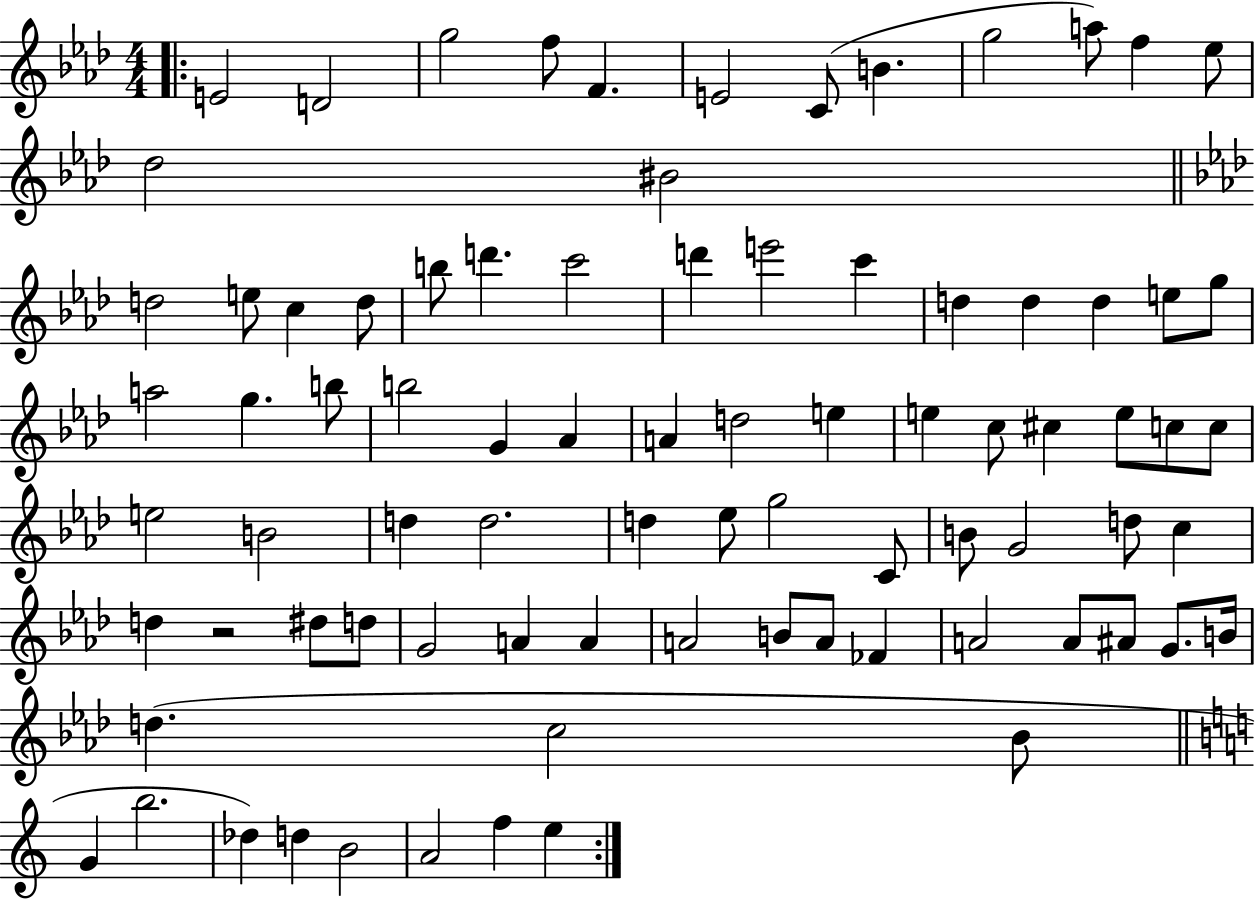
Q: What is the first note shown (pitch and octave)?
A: E4